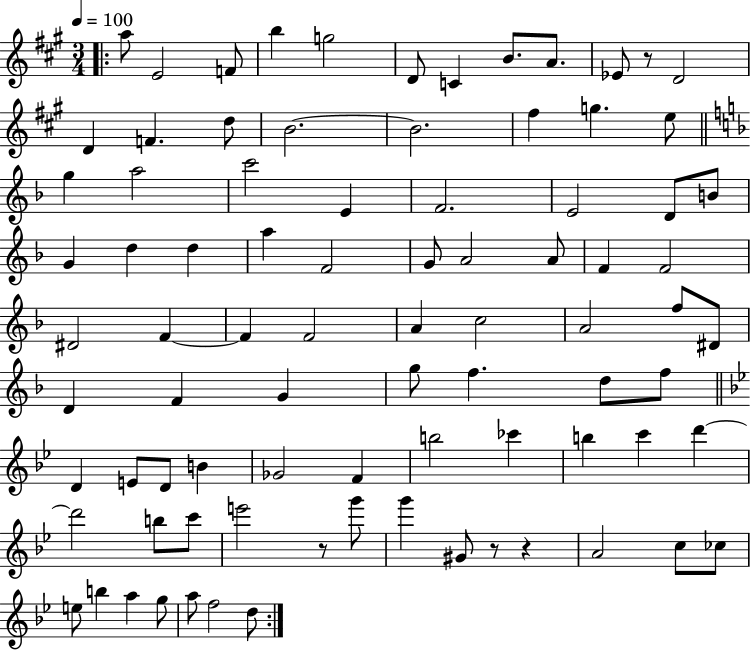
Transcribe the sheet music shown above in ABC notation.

X:1
T:
M:3/4
L:1/8
Q:1/4=100
K:A
|: a E4 =F | b2 =g4 | D =C2 B3/2 A3/2 | _E z D4 |
D2 =F3 d | B6- | B6 | f2 =g3 e ||
K:Dm
g2 a4 | c'4 E2 | F6 | E4 D =B |
G2 d2 d2 | a2 F4 | G A4 A | F2 F4 |
^D4 F2- | F2 F4 | A2 c4 | A4 f ^D |
D2 F2 G2 | g f3 d f ||
K:Gm
D2 =E D =B2 | _G4 F2 | =b4 _c'2 | =b2 c'2 d'2- |
d'4 =b c' | =e'4 z g' | g'2 ^G z z2 | A4 c _c |
=e =b2 a2 g | a f4 d :|